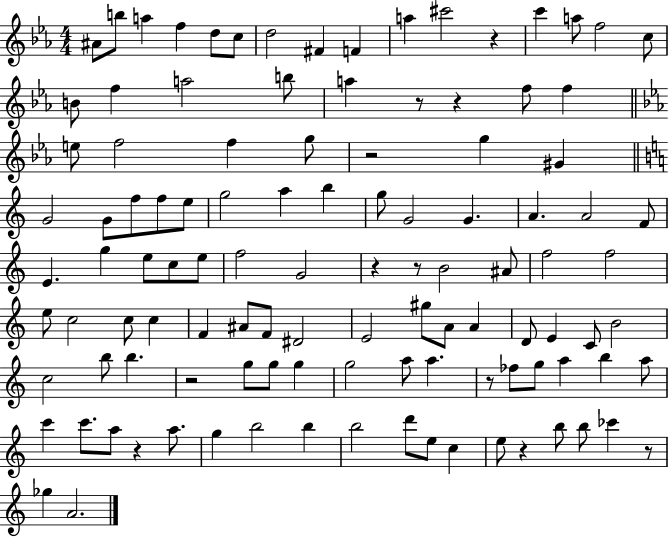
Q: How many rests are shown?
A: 11